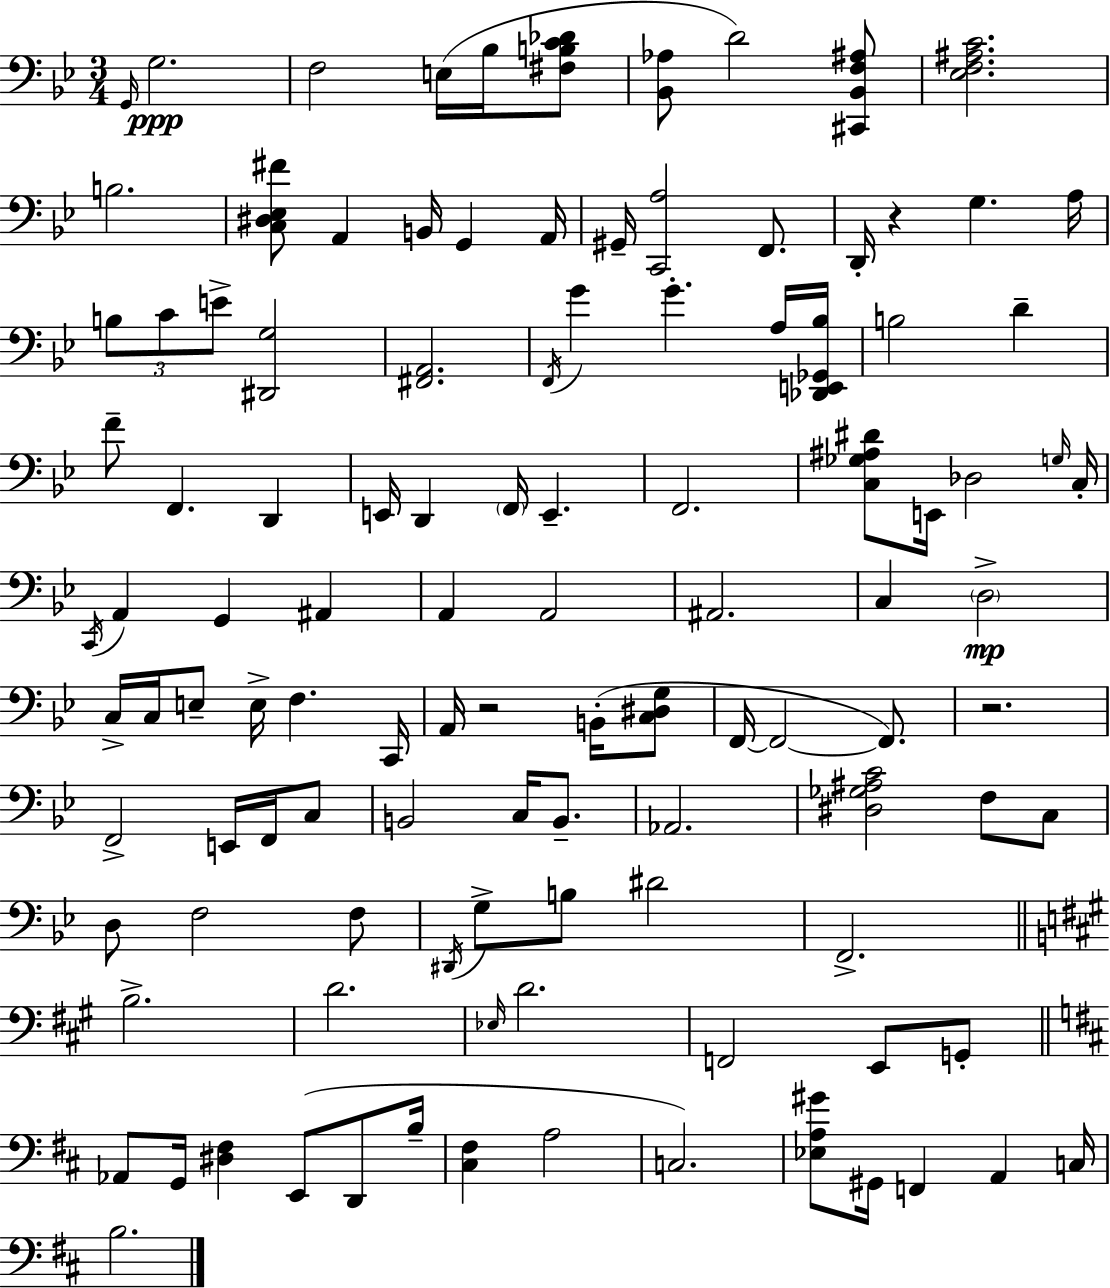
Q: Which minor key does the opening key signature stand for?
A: G minor